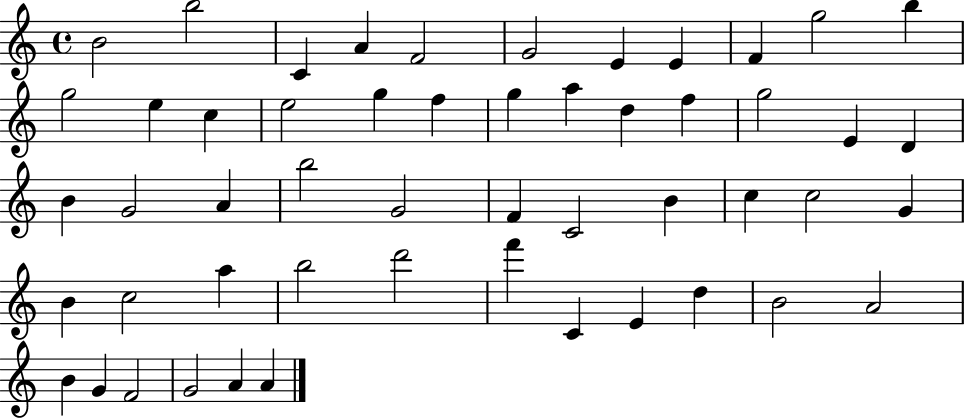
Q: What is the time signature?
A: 4/4